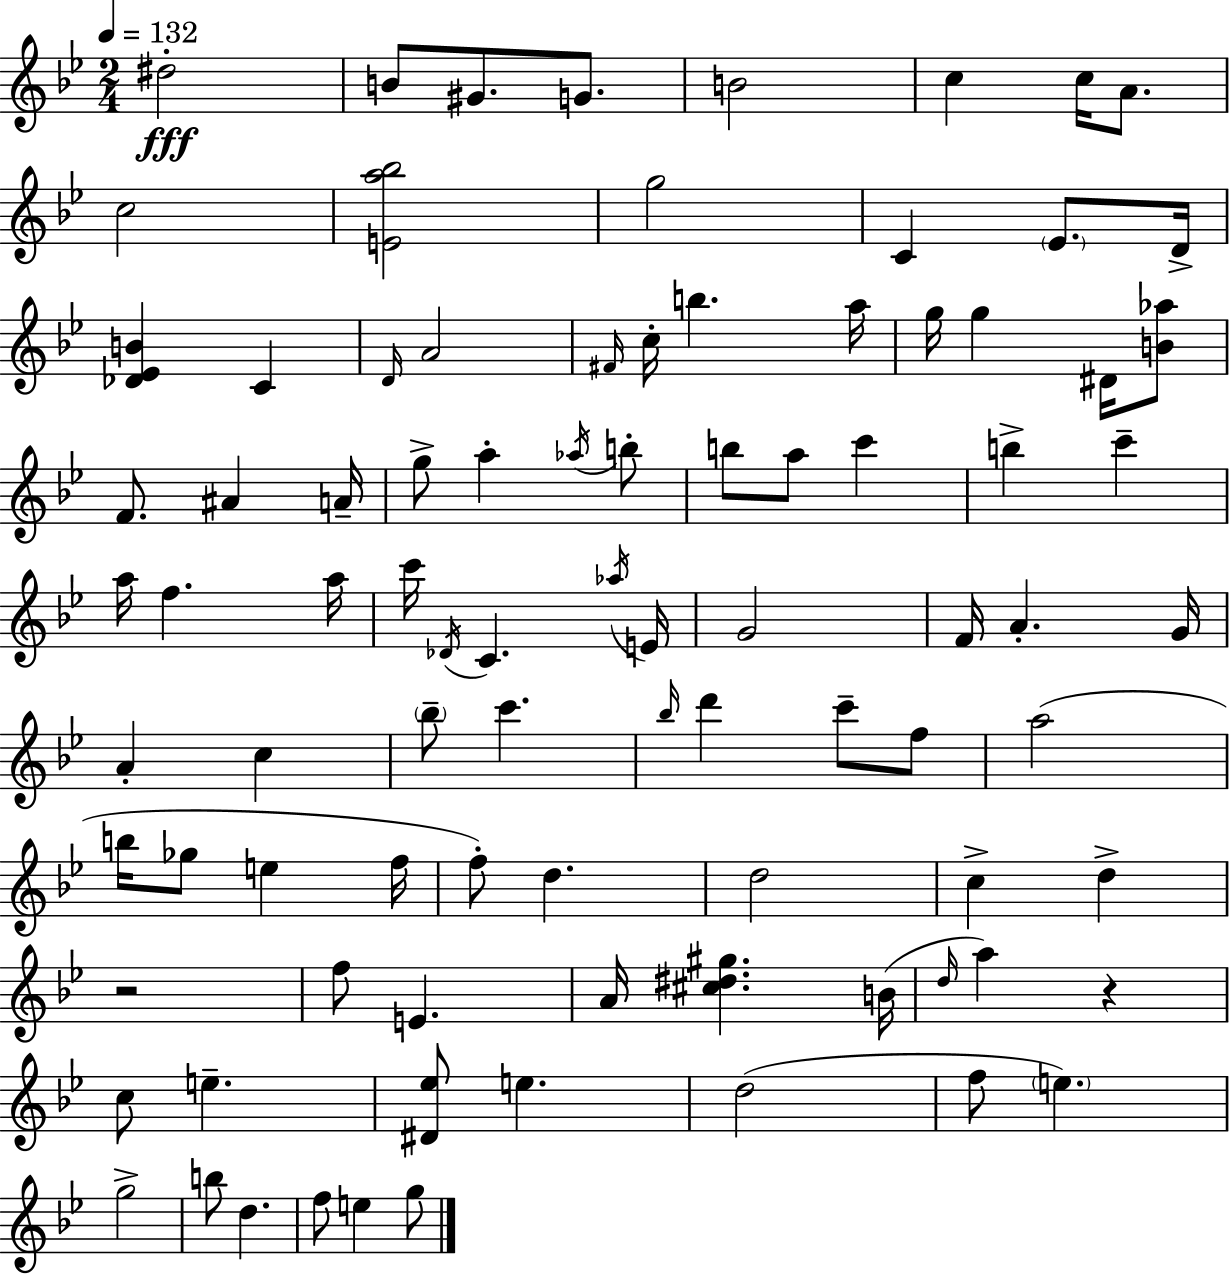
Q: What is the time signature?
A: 2/4